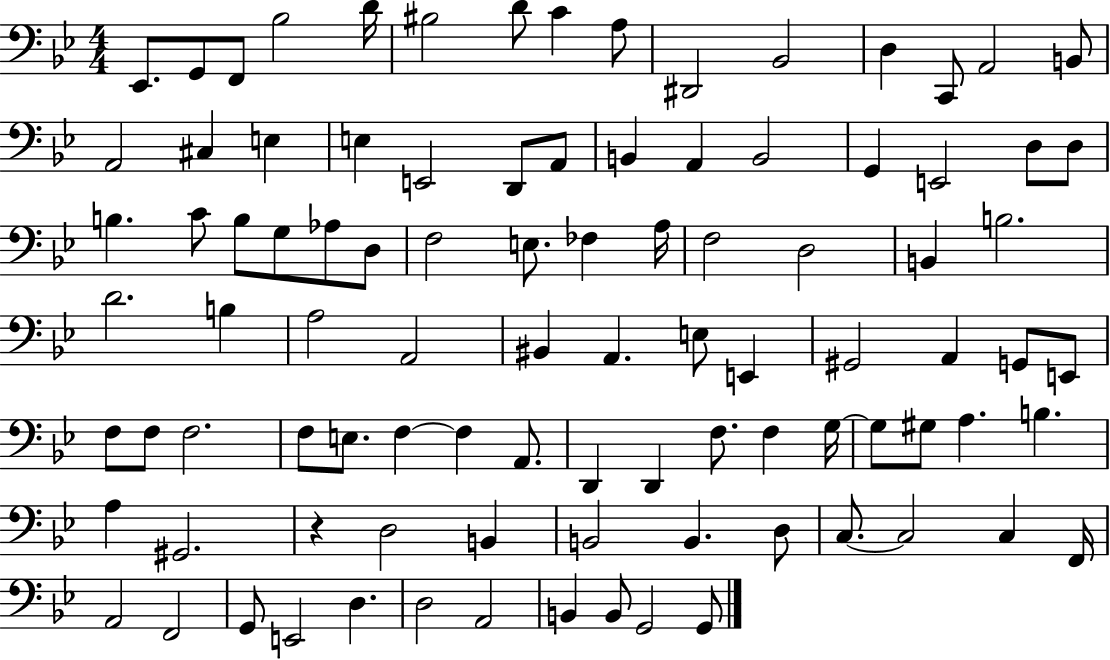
X:1
T:
M:4/4
L:1/8
K:Bb clef=bass
E,,3/2 G,, F,, B,4 D/2 | ^B,4 D C2 A, | ^D,,4 B,,4 | D,2 C,, A,,4 =B,, |
A,,4 ^C,2 =E,2 | =E,2 =E,,4 D,, A,, | =B,,2 A,,2 =B,,4 | G,,2 =E,,4 D, D, |
=B,3 C =B, G, _A, D, | F,4 =E,3/2 _F,2 A,/2 | F,4 D,4 | =B,,2 =B,6 |
D6 =B,2 | A,4 A,,4 | ^B,,2 A,,3 =E, =E,,2 | ^G,,4 A,,2 =G,, =E,, |
F, F, F,6 | F, =E,3/2 F,2- F,2 A,,3/2 | D,,2 D,,2 F,3/2 F,2 G,/2- | G, ^G, A,3 =B,3 |
A,2 ^G,,6 | z2 D,4 =B,,2 | =B,,4 =B,,3 D, | C,3/2- C,4 C,2 F,,/2 |
A,,4 F,,4 | G,, =E,,4 D,3 | D,4 A,,4 | =B,,2 =B,, G,,4 G,, |]